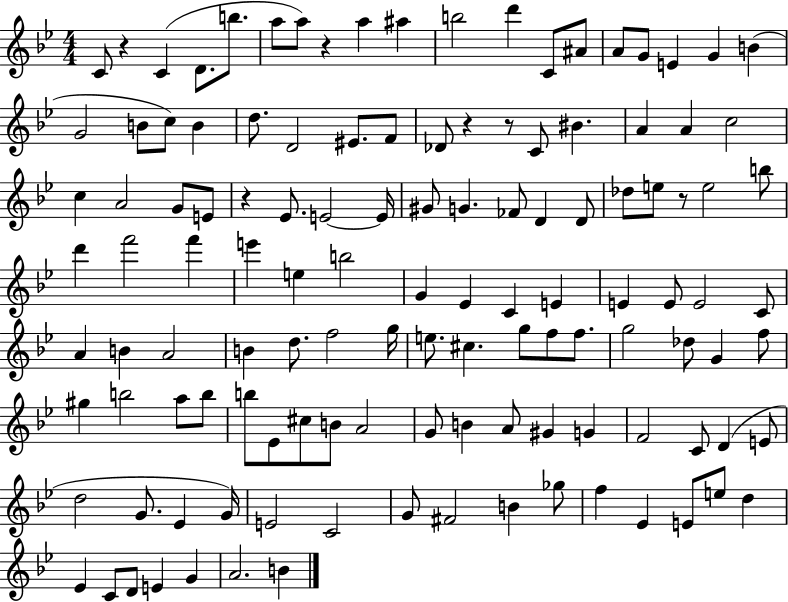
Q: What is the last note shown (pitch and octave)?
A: B4